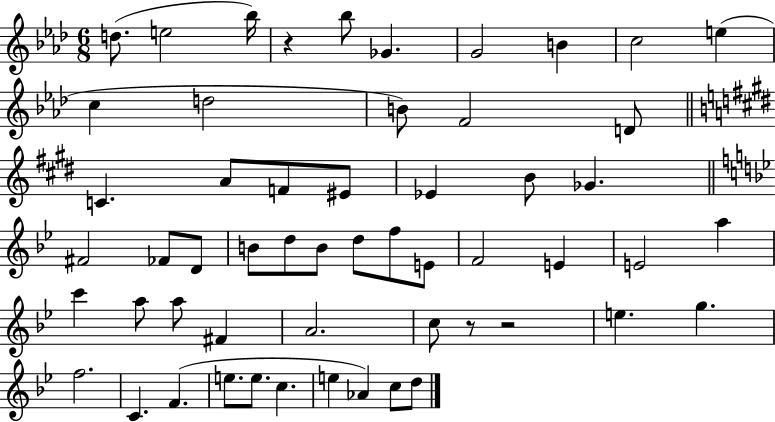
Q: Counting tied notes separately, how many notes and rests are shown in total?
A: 55